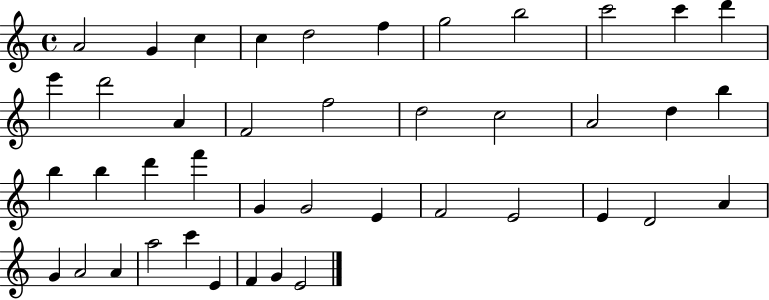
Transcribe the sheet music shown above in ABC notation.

X:1
T:
M:C
L:1/8
K:C
A4 G2 c2 | c2 d4 f2 | g4 b4 | c'4 c'2 d'2 |
e'2 d'4 A2 | F4 f4 | d4 c4 | A4 d2 b2 |
b2 b2 d'2 f'2 | G2 G4 E2 | F4 E4 | E2 D4 A2 |
G2 A4 A2 | a4 c'2 E2 | F2 G2 E4 |]